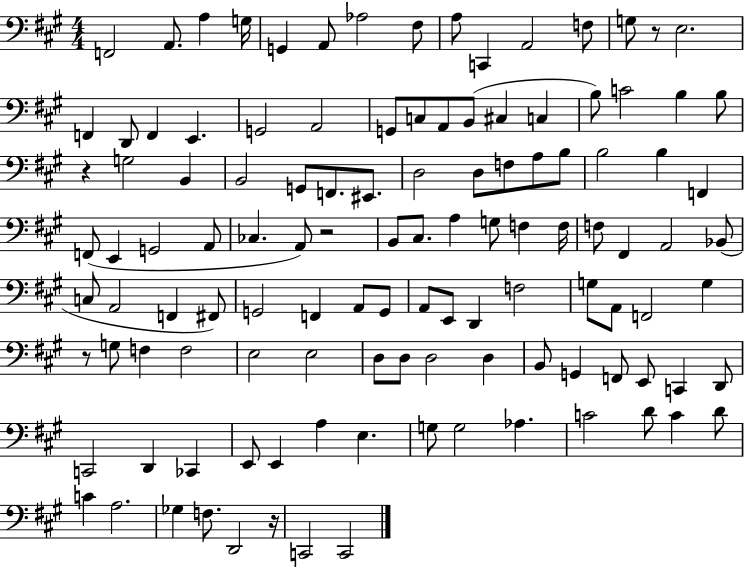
{
  \clef bass
  \numericTimeSignature
  \time 4/4
  \key a \major
  f,2 a,8. a4 g16 | g,4 a,8 aes2 fis8 | a8 c,4 a,2 f8 | g8 r8 e2. | \break f,4 d,8 f,4 e,4. | g,2 a,2 | g,8 c8 a,8 b,8( cis4 c4 | b8) c'2 b4 b8 | \break r4 g2 b,4 | b,2 g,8 f,8. eis,8. | d2 d8 f8 a8 b8 | b2 b4 f,4 | \break f,8( e,4 g,2 a,8 | ces4. a,8) r2 | b,8 cis8. a4 g8 f4 f16 | f8 fis,4 a,2 bes,8( | \break c8 a,2 f,4 fis,8) | g,2 f,4 a,8 g,8 | a,8 e,8 d,4 f2 | g8 a,8 f,2 g4 | \break r8 g8 f4 f2 | e2 e2 | d8 d8 d2 d4 | b,8 g,4 f,8 e,8 c,4 d,8 | \break c,2 d,4 ces,4 | e,8 e,4 a4 e4. | g8 g2 aes4. | c'2 d'8 c'4 d'8 | \break c'4 a2. | ges4 f8. d,2 r16 | c,2 c,2 | \bar "|."
}